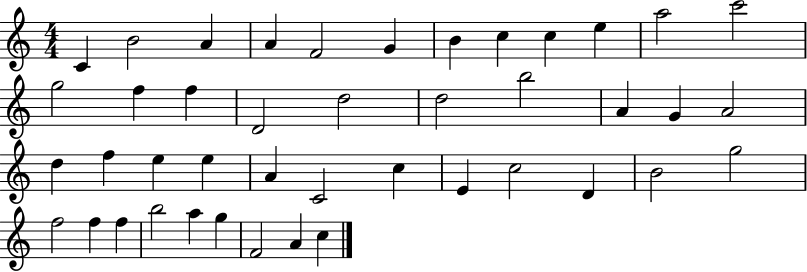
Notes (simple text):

C4/q B4/h A4/q A4/q F4/h G4/q B4/q C5/q C5/q E5/q A5/h C6/h G5/h F5/q F5/q D4/h D5/h D5/h B5/h A4/q G4/q A4/h D5/q F5/q E5/q E5/q A4/q C4/h C5/q E4/q C5/h D4/q B4/h G5/h F5/h F5/q F5/q B5/h A5/q G5/q F4/h A4/q C5/q